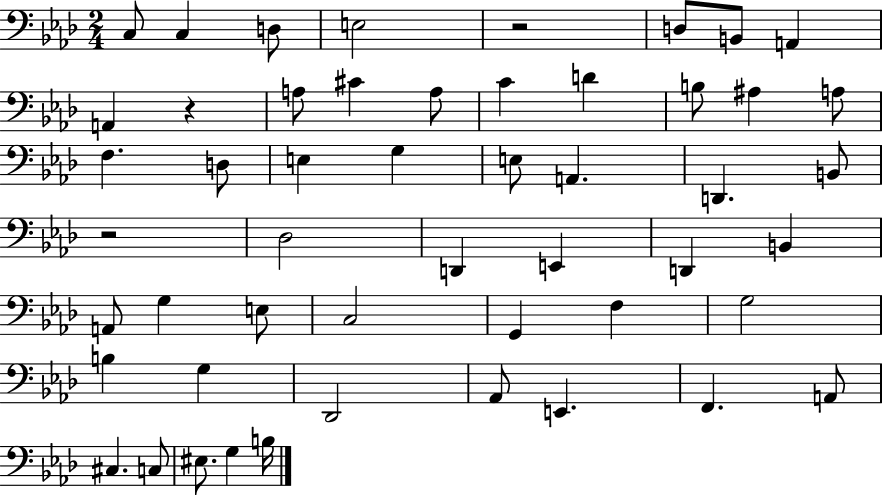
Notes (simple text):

C3/e C3/q D3/e E3/h R/h D3/e B2/e A2/q A2/q R/q A3/e C#4/q A3/e C4/q D4/q B3/e A#3/q A3/e F3/q. D3/e E3/q G3/q E3/e A2/q. D2/q. B2/e R/h Db3/h D2/q E2/q D2/q B2/q A2/e G3/q E3/e C3/h G2/q F3/q G3/h B3/q G3/q Db2/h Ab2/e E2/q. F2/q. A2/e C#3/q. C3/e E#3/e. G3/q B3/s